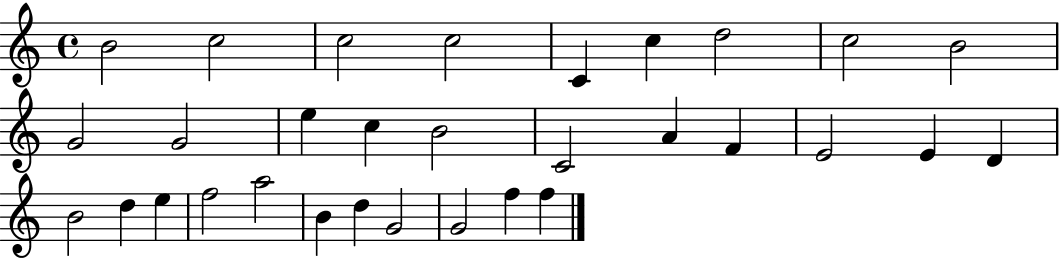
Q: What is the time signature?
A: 4/4